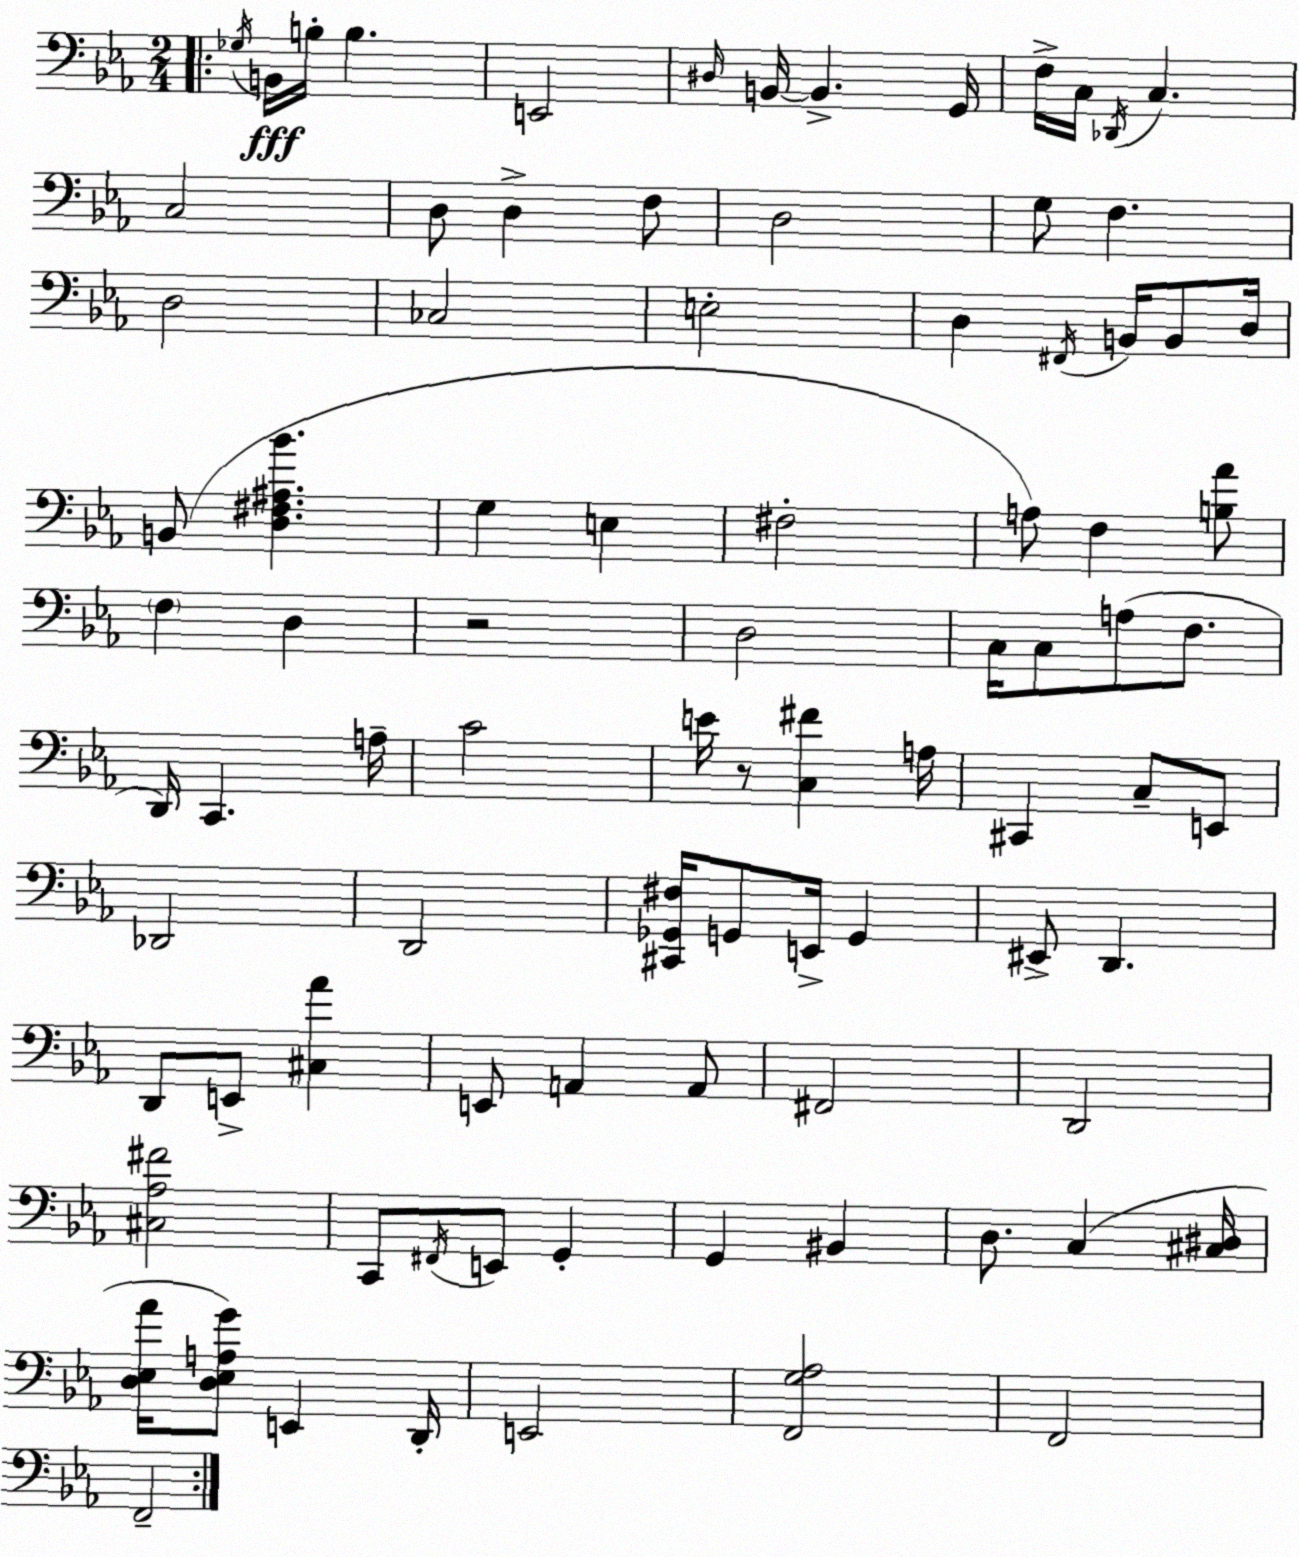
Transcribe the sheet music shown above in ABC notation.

X:1
T:
M:2/4
L:1/8
K:Cm clef=bass
|: {/_G,/2} !fff!=B,,/2 .=B,/2 =B,3 | =E,,4 | {^D,/2} =B,,/2- !accent!=B,,3 G,,/2 | !accent!F,/2 C,/2 {/_D,,/2} C,3 |
C,4 | D, !accent!D,2 F, | D,4 | G, F,3 |
D,4 | _C,4 | .=E,4 | D,2 {/^F,,/2} =B,,/2 =B,, D,/2 |
(=B,, [D,^F,^A,_B]3 | G,2 =E,2 | .^F,4 | =A,) F,2 [=B,_A] |
F,2 D,2 | z4 | D,4 | C,/2 C, (=A, F,3/2 |
D,,/2) C,,3 !tenuto!=A,/2 | C4 | =E/2 z [C,^F]2 =A,/2 | ^C,,2 !tenuto!=C, =E,, |
_D,,4 | D,,4 | [^C,,_G,,^F,]/2 =G,, !accent!=E,,/2 =G,,2 | !accent!^E,, D,,3 |
D,, !accent!=E,, [^C,A]2 | =E,, =A,,2 =A,, | ^F,,4 | D,,4 |
[^C,A,^F]4 | C,, {/^F,,/2} =E,, .G,,2 | G,,2 ^B,,2 | D,3/2 (C,2 [^C,^D,]/2 |
[D,E,A]/2 [D,E,=A,G]) =E,,2 .D,,/2 | =E,,4 | [F,,G,A,]4 | F,,4 |
!tenuto!F,,4 :|